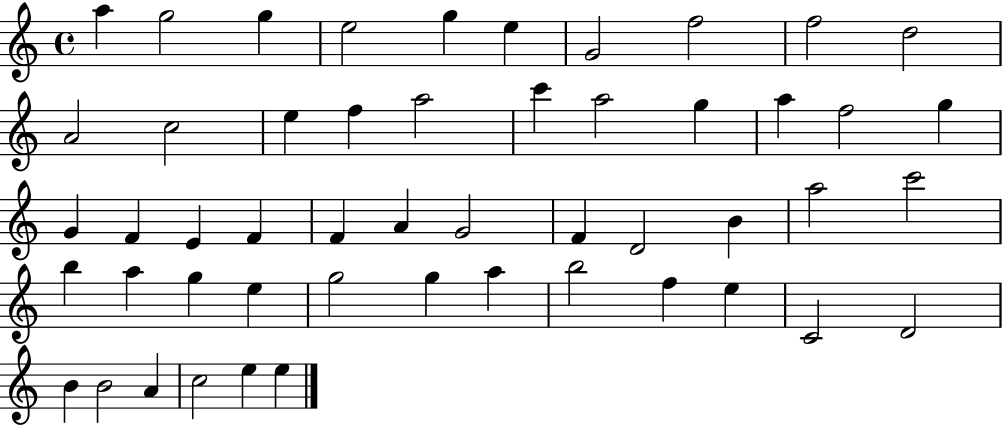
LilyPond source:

{
  \clef treble
  \time 4/4
  \defaultTimeSignature
  \key c \major
  a''4 g''2 g''4 | e''2 g''4 e''4 | g'2 f''2 | f''2 d''2 | \break a'2 c''2 | e''4 f''4 a''2 | c'''4 a''2 g''4 | a''4 f''2 g''4 | \break g'4 f'4 e'4 f'4 | f'4 a'4 g'2 | f'4 d'2 b'4 | a''2 c'''2 | \break b''4 a''4 g''4 e''4 | g''2 g''4 a''4 | b''2 f''4 e''4 | c'2 d'2 | \break b'4 b'2 a'4 | c''2 e''4 e''4 | \bar "|."
}